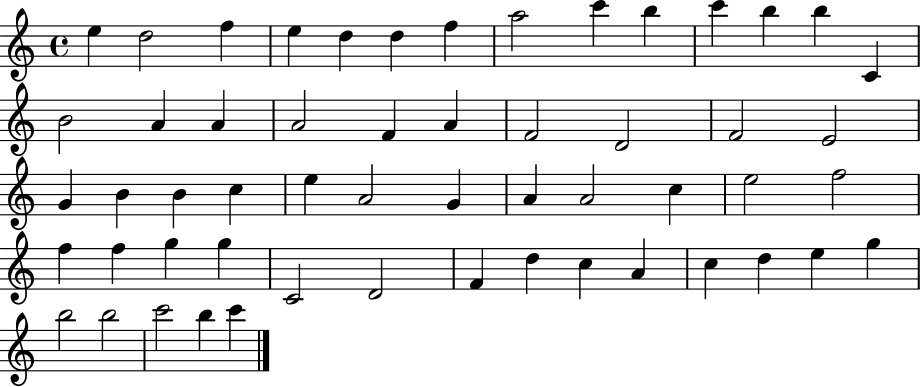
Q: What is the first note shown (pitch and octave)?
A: E5